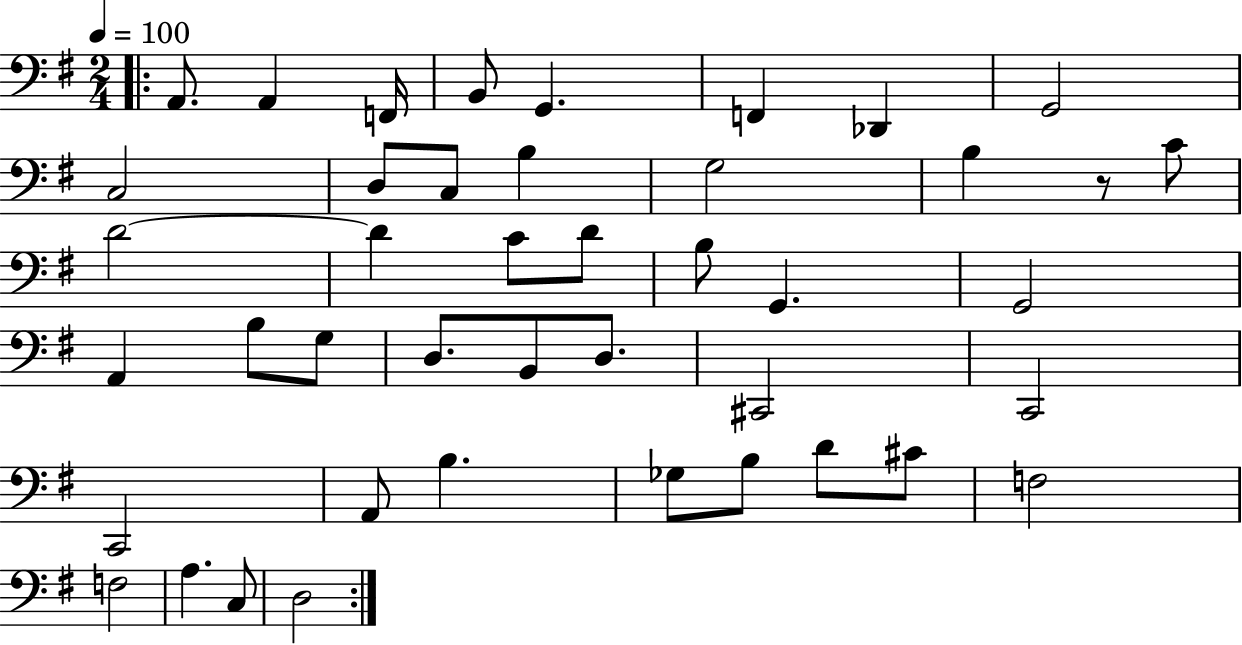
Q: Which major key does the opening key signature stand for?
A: G major